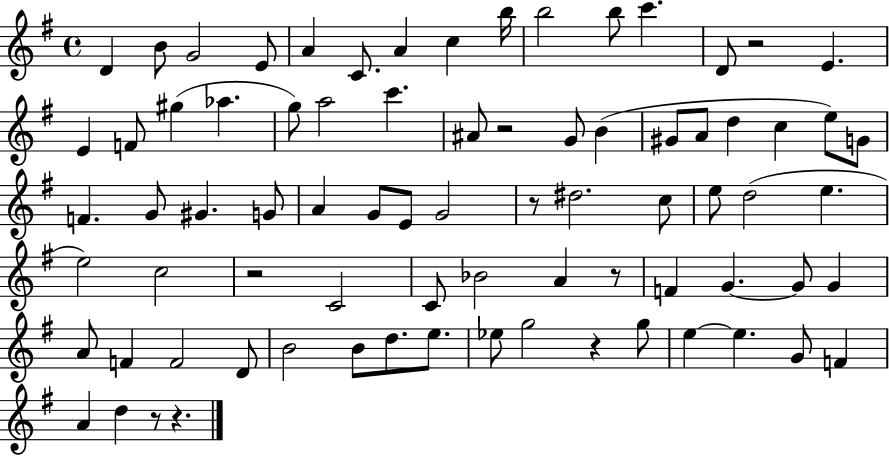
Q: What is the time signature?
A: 4/4